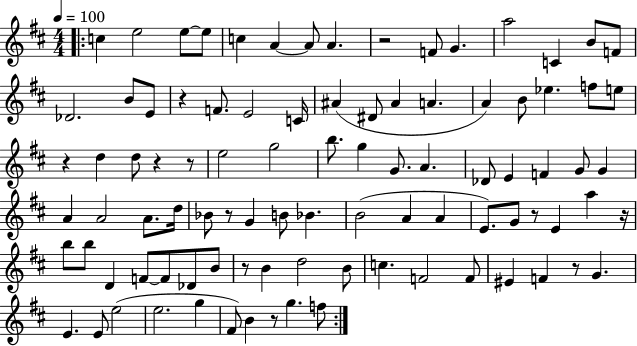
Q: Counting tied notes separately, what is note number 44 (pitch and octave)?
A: A4